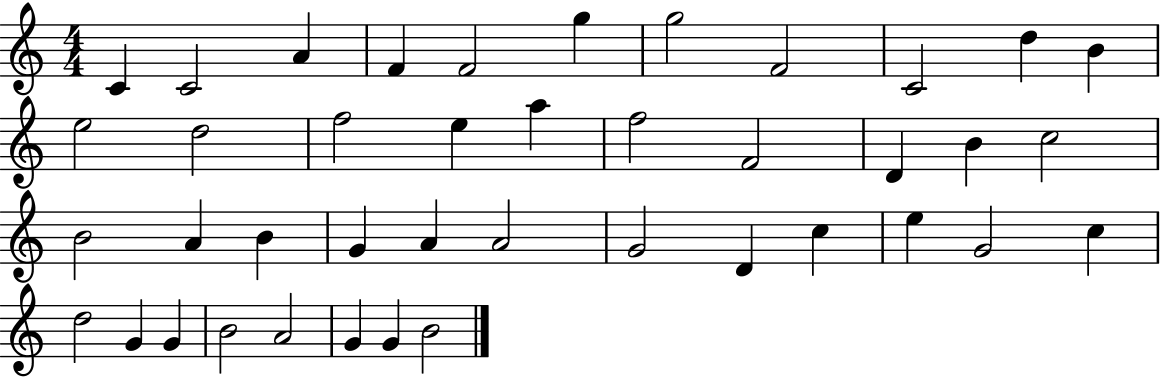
X:1
T:
M:4/4
L:1/8
K:C
C2 C4 A2 | F2 F4 g2 | g4 F4 | C4 d2 B2 |
e4 d4 | f4 e2 a2 | f4 F4 | D2 B2 c4 |
B4 A2 B2 | G2 A2 A4 | G4 D2 c2 | e2 G4 c2 |
d4 G2 G2 | B4 A4 | G2 G2 B4 |]